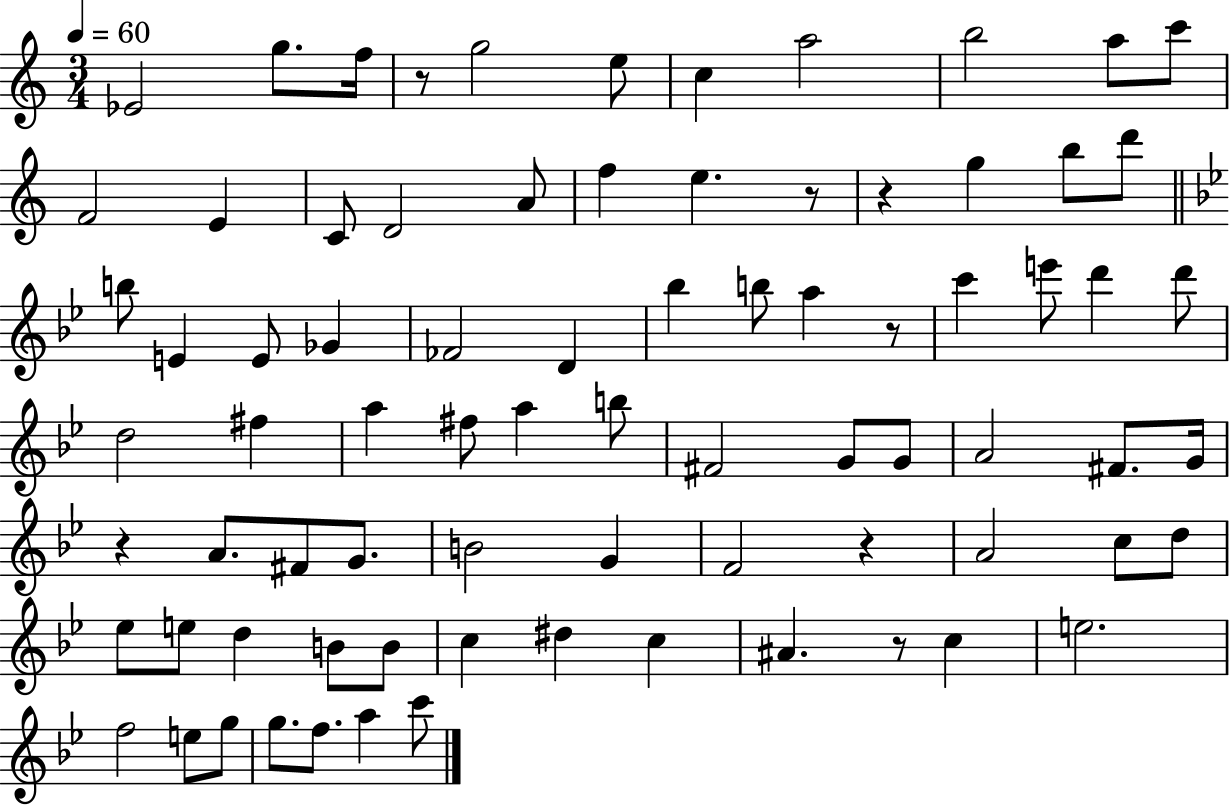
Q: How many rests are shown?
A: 7